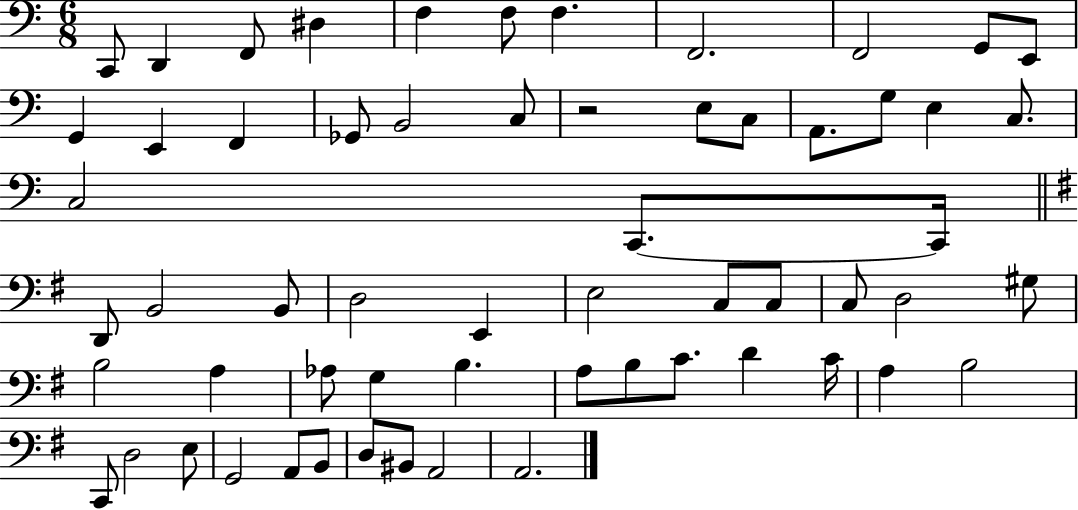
X:1
T:
M:6/8
L:1/8
K:C clef=bass
C,, D,,2 F,, ^D,2 | F,2 F, F,3 | F,,6 | F,,4 G,, E,, |
G,,2 E,,2 F,,2 | _G,, B,,4 C, | z4 E, C, | A,,3/2 G, E,2 C,3/2 |
C,4 C,,3/2- C,,/2 ||
K:G clef=bass
D,, B,,4 B,, | D,4 E,,2 | E,4 C, C, | C, D,4 ^G, |
B,4 A,2 | _A, G,2 B,3 | A, B, C3/2 D2 C/2 | A,2 B,4 |
C,, D,4 E, | G,,4 A,, B,, | D, ^B,, A,,4 | A,,6 |]